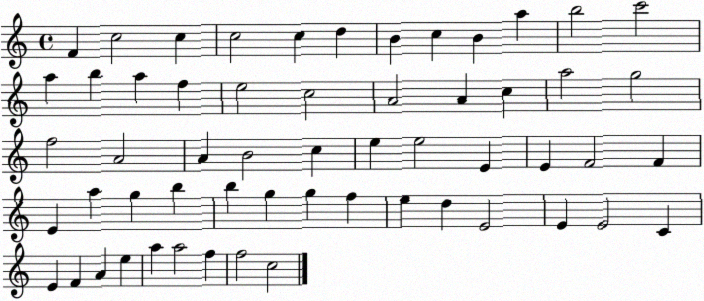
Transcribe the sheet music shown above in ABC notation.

X:1
T:
M:C
L:1/8
K:C
F2 c4 c2 | c4 c2 d2 | B2 c2 B2 a2 | b4 c'4 |
a2 b2 a2 f2 | e4 c4 | A4 A2 c2 | a4 g4 |
f4 A4 | A2 B4 c2 | e2 e4 E2 | E2 F4 F2 |
E2 a2 g2 b2 | b2 g2 g2 f2 | e2 d2 E4 | E2 E4 C2 |
E2 F2 A2 e2 | a2 a4 f2 | f4 c4 |]